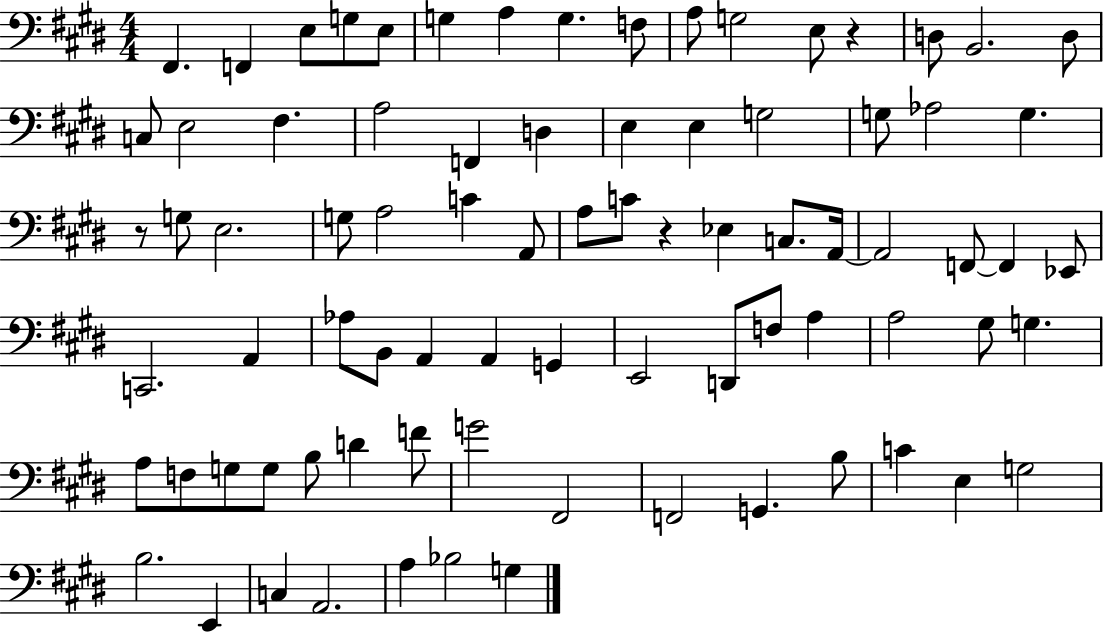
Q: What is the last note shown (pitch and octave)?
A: G3